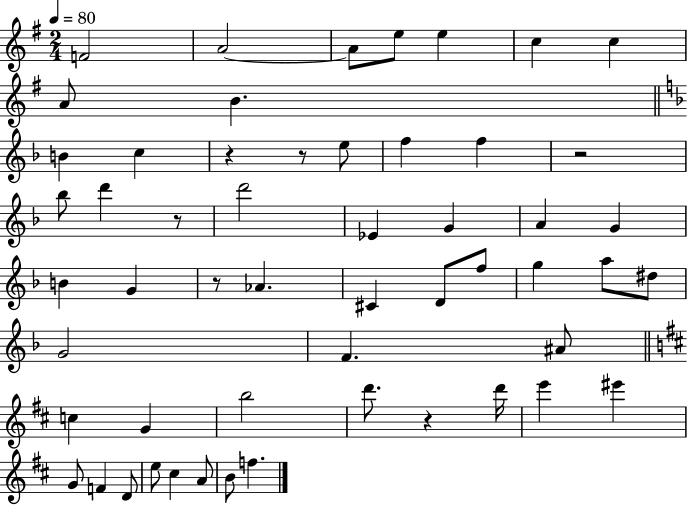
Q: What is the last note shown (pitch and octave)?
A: F5